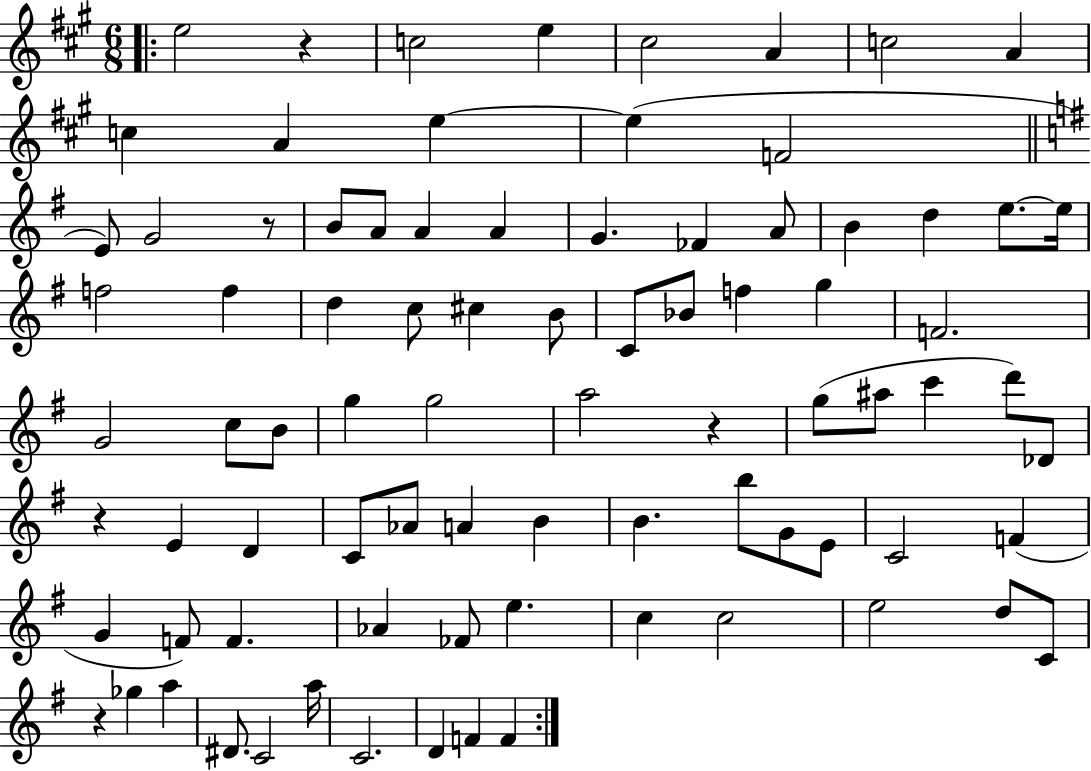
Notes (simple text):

E5/h R/q C5/h E5/q C#5/h A4/q C5/h A4/q C5/q A4/q E5/q E5/q F4/h E4/e G4/h R/e B4/e A4/e A4/q A4/q G4/q. Fb4/q A4/e B4/q D5/q E5/e. E5/s F5/h F5/q D5/q C5/e C#5/q B4/e C4/e Bb4/e F5/q G5/q F4/h. G4/h C5/e B4/e G5/q G5/h A5/h R/q G5/e A#5/e C6/q D6/e Db4/e R/q E4/q D4/q C4/e Ab4/e A4/q B4/q B4/q. B5/e G4/e E4/e C4/h F4/q G4/q F4/e F4/q. Ab4/q Fb4/e E5/q. C5/q C5/h E5/h D5/e C4/e R/q Gb5/q A5/q D#4/e. C4/h A5/s C4/h. D4/q F4/q F4/q